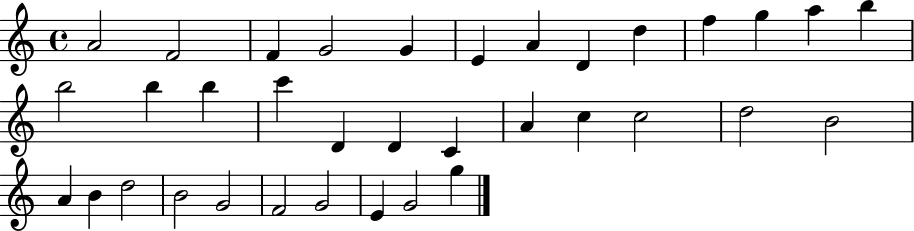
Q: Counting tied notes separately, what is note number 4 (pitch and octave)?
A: G4